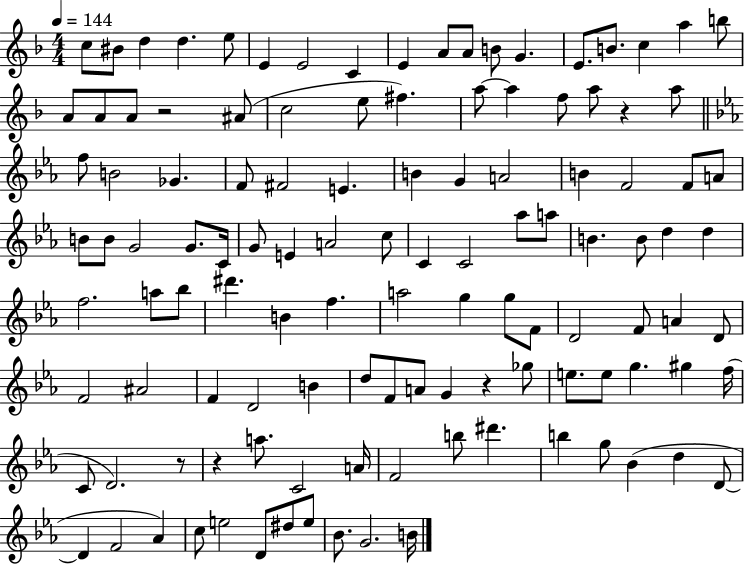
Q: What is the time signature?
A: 4/4